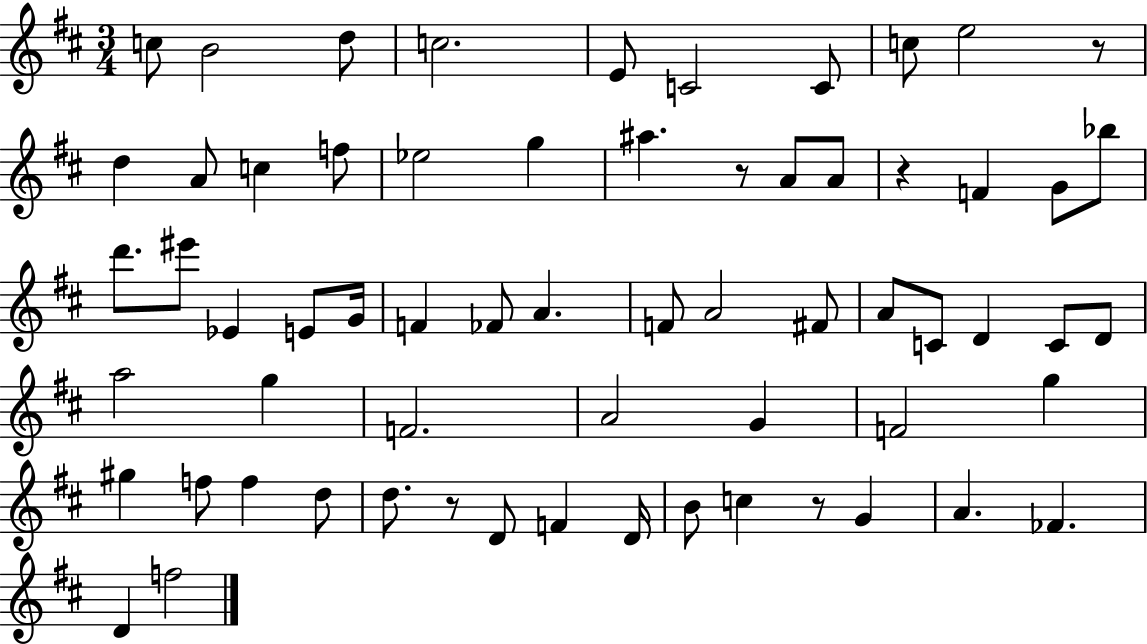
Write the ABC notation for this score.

X:1
T:
M:3/4
L:1/8
K:D
=c B4 d | =c6 | E =C4 =C | =c e4 z |
d2 A =c2 =f | _e4 g2 | ^a3 z =A =A | z2 =F2 G _b |
d'3/2 ^e' _E2 =E G/2 | =F2 _F A3 | =F A4 ^F | A =C D2 =C D |
a4 g2 | =F6 | A4 G2 | =F4 g2 |
^g2 =f =f2 d | d3/2 z D =F2 D/2 | B =c2 z G2 | A3 _F3 |
D2 =f4 |]